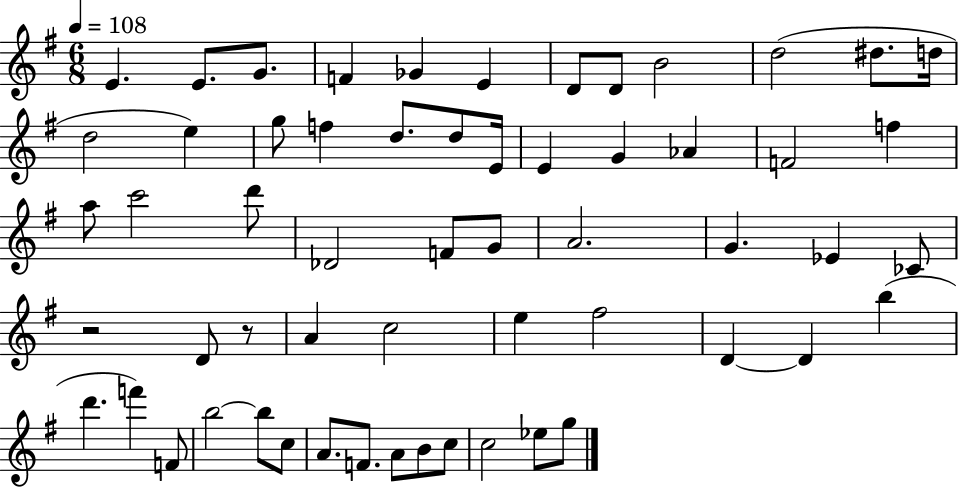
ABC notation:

X:1
T:
M:6/8
L:1/8
Q:1/4=108
K:G
E3 E3/2 G3/2 | =F2 _G2 E2 | D D B4 | (d4 ^d3/2 =d/2 |
d4 e2) | g =f2 d3/2 d E/2 | E2 G2 _A2 | =F4 =f2 |
a c'4 d' | _D4 =F G | A6 | G3 _E2 _C |
z4 D z | A2 c4 | e2 f4 | D2- D2 (b2 |
d'3 =f'2) =F | b4- b c | A3/2 =F3/2 A B c | c4 _e g |]